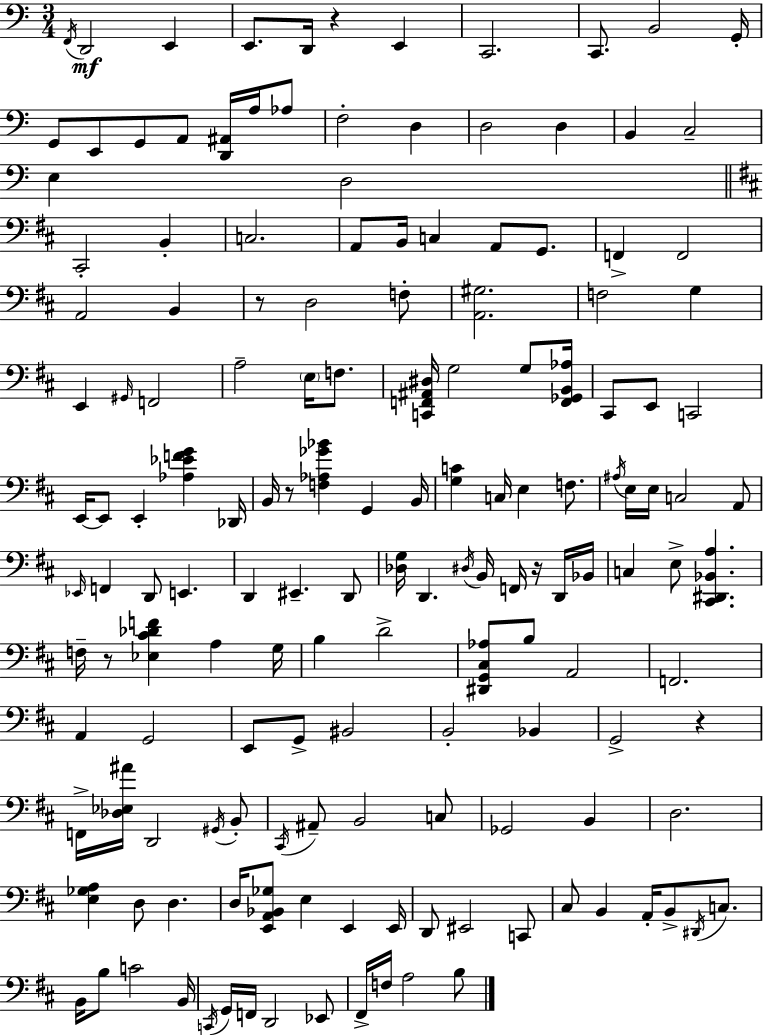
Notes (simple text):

{F2/s} D2/h E2/q E2/e. D2/s R/q E2/q C2/h. C2/e. B2/h G2/s G2/e E2/e G2/e A2/e [D2,A#2]/s A3/s Ab3/e F3/h D3/q D3/h D3/q B2/q C3/h E3/q D3/h C#2/h B2/q C3/h. A2/e B2/s C3/q A2/e G2/e. F2/q F2/h A2/h B2/q R/e D3/h F3/e [A2,G#3]/h. F3/h G3/q E2/q {G#2/s} F2/h A3/h E3/s F3/e. [C2,F2,A#2,D#3]/s G3/h G3/e [F2,Gb2,B2,Ab3]/s C#2/e E2/e C2/h E2/s E2/e E2/q [Ab3,Eb4,F4,G4]/q Db2/s B2/s R/e [F3,Ab3,Gb4,Bb4]/q G2/q B2/s [G3,C4]/q C3/s E3/q F3/e. {A#3/s} E3/s E3/s C3/h A2/e {Eb2/s} F2/q D2/e E2/q. D2/q E#2/q. D2/e [Db3,G3]/s D2/q. {D#3/s} B2/s F2/s R/s D2/s Bb2/s C3/q E3/e [C#2,D#2,Bb2,A3]/q. F3/s R/e [Eb3,C#4,Db4,F4]/q A3/q G3/s B3/q D4/h [D#2,G2,C#3,Ab3]/e B3/e A2/h F2/h. A2/q G2/h E2/e G2/e B#2/h B2/h Bb2/q G2/h R/q F2/s [Db3,Eb3,A#4]/s D2/h {G#2/s} B2/e {C#2/s} A#2/e B2/h C3/e Gb2/h B2/q D3/h. [E3,Gb3,A3]/q D3/e D3/q. D3/s [E2,A2,Bb2,Gb3]/e E3/q E2/q E2/s D2/e E#2/h C2/e C#3/e B2/q A2/s B2/e {D#2/s} C3/e. B2/s B3/e C4/h B2/s {C2/s} G2/s F2/s D2/h Eb2/e F#2/s F3/s A3/h B3/e